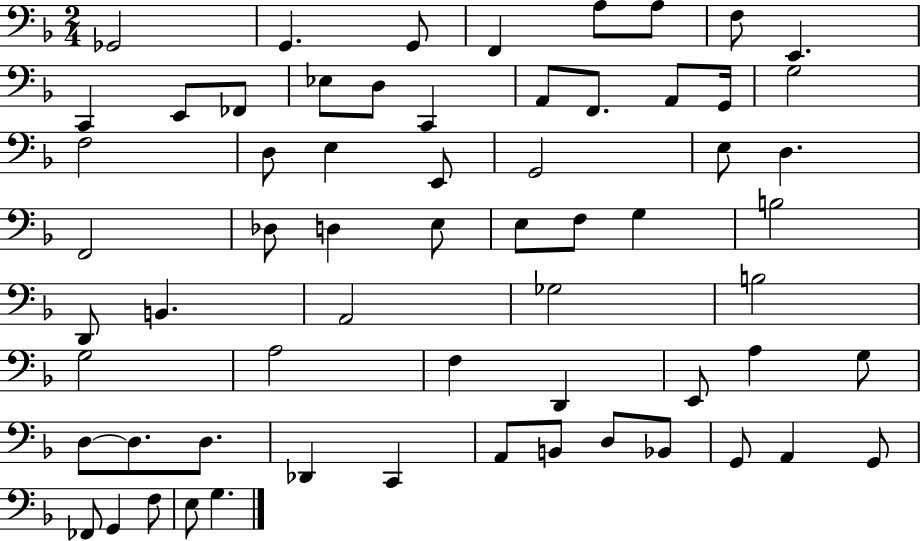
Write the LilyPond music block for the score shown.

{
  \clef bass
  \numericTimeSignature
  \time 2/4
  \key f \major
  ges,2 | g,4. g,8 | f,4 a8 a8 | f8 e,4. | \break c,4 e,8 fes,8 | ees8 d8 c,4 | a,8 f,8. a,8 g,16 | g2 | \break f2 | d8 e4 e,8 | g,2 | e8 d4. | \break f,2 | des8 d4 e8 | e8 f8 g4 | b2 | \break d,8 b,4. | a,2 | ges2 | b2 | \break g2 | a2 | f4 d,4 | e,8 a4 g8 | \break d8~ d8. d8. | des,4 c,4 | a,8 b,8 d8 bes,8 | g,8 a,4 g,8 | \break fes,8 g,4 f8 | e8 g4. | \bar "|."
}